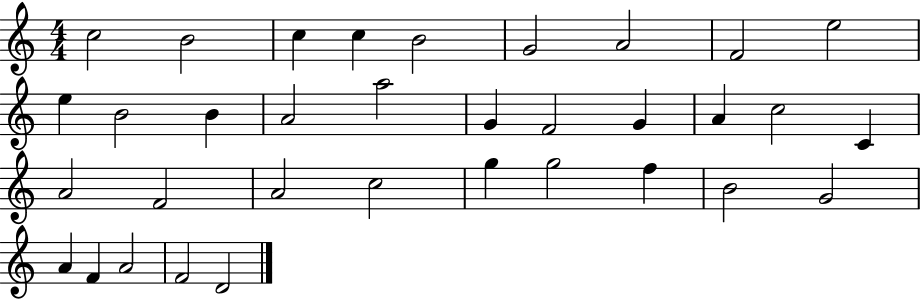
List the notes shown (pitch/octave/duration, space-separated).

C5/h B4/h C5/q C5/q B4/h G4/h A4/h F4/h E5/h E5/q B4/h B4/q A4/h A5/h G4/q F4/h G4/q A4/q C5/h C4/q A4/h F4/h A4/h C5/h G5/q G5/h F5/q B4/h G4/h A4/q F4/q A4/h F4/h D4/h